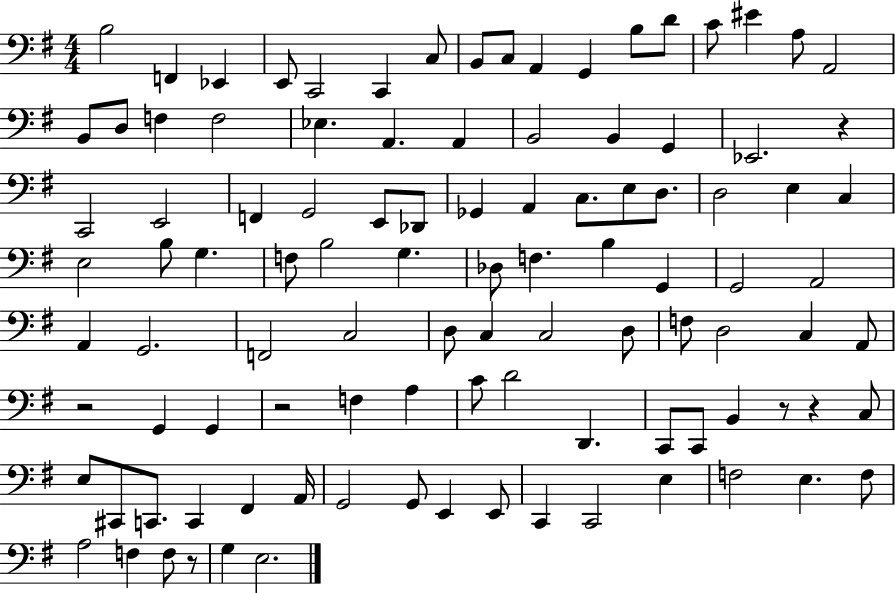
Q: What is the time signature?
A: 4/4